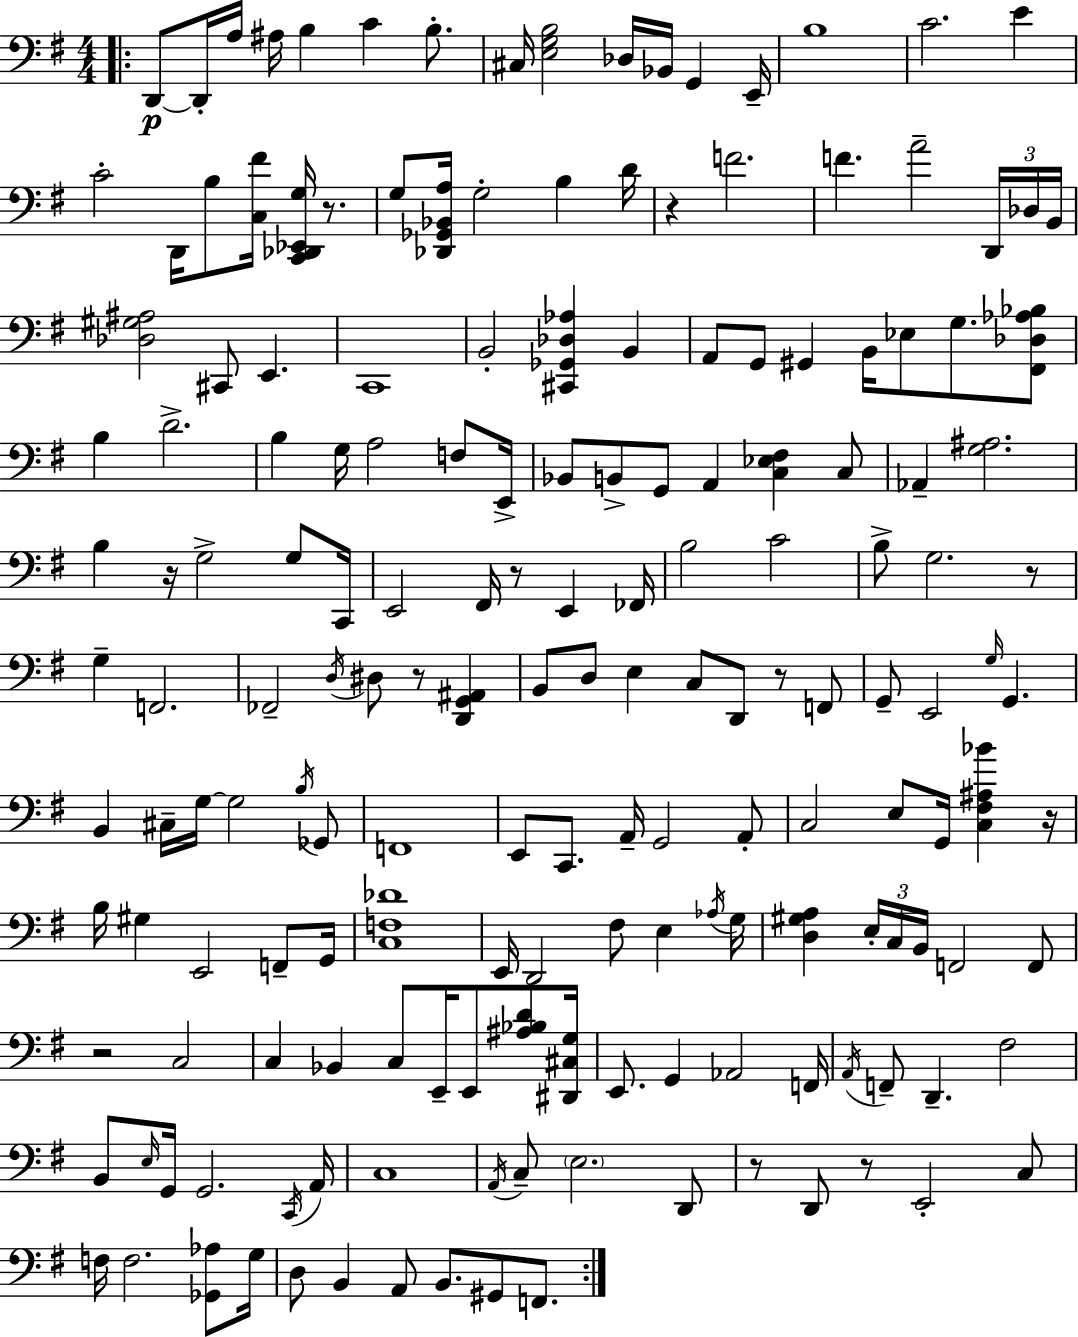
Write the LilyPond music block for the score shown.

{
  \clef bass
  \numericTimeSignature
  \time 4/4
  \key g \major
  \repeat volta 2 { \bar ".|:" d,8~\p d,16-. a16 ais16 b4 c'4 b8.-. | cis16 <e g b>2 des16 bes,16 g,4 e,16-- | b1 | c'2. e'4 | \break c'2-. d,16 b8 <c fis'>16 <c, des, ees, g>16 r8. | g8 <des, ges, bes, a>16 g2-. b4 d'16 | r4 f'2. | f'4. a'2-- \tuplet 3/2 { d,16 des16 b,16 } | \break <des gis ais>2 cis,8 e,4. | c,1 | b,2-. <cis, ges, des aes>4 b,4 | a,8 g,8 gis,4 b,16 ees8 g8. <fis, des aes bes>8 | \break b4 d'2.-> | b4 g16 a2 f8 e,16-> | bes,8 b,8-> g,8 a,4 <c ees fis>4 c8 | aes,4-- <g ais>2. | \break b4 r16 g2-> g8 c,16 | e,2 fis,16 r8 e,4 fes,16 | b2 c'2 | b8-> g2. r8 | \break g4-- f,2. | fes,2-- \acciaccatura { d16 } dis8 r8 <d, g, ais,>4 | b,8 d8 e4 c8 d,8 r8 f,8 | g,8-- e,2 \grace { g16 } g,4. | \break b,4 cis16-- g16~ g2 \acciaccatura { b16 } ges,8 | f,1 | e,8 c,8. a,16-- g,2 a,8-. | c2 e8 g,16 <c fis ais bes'>4 r16 | \break b16 gis4 e,2 f,8-- g,16 | <c f des'>1 | e,16 d,2 fis8 e4 \acciaccatura { aes16 } g16 | <d gis a>4 \tuplet 3/2 { e16-. c16 b,16 } f,2 f,8 | \break r2 c2 | c4 bes,4 c8 e,16-- e,8 <ais bes d'>8 <dis, cis g>16 | e,8. g,4 aes,2 f,16 | \acciaccatura { a,16 } f,8-- d,4.-- fis2 | \break b,8 \grace { e16 } g,16 g,2. \acciaccatura { c,16 } a,16 | c1 | \acciaccatura { a,16 } c8-- \parenthesize e2. d,8 | r8 d,8 r8 e,2-. c8 | \break f16 f2. <ges, aes>8 g16 | d8 b,4 a,8 b,8. gis,8 f,8. | }
}